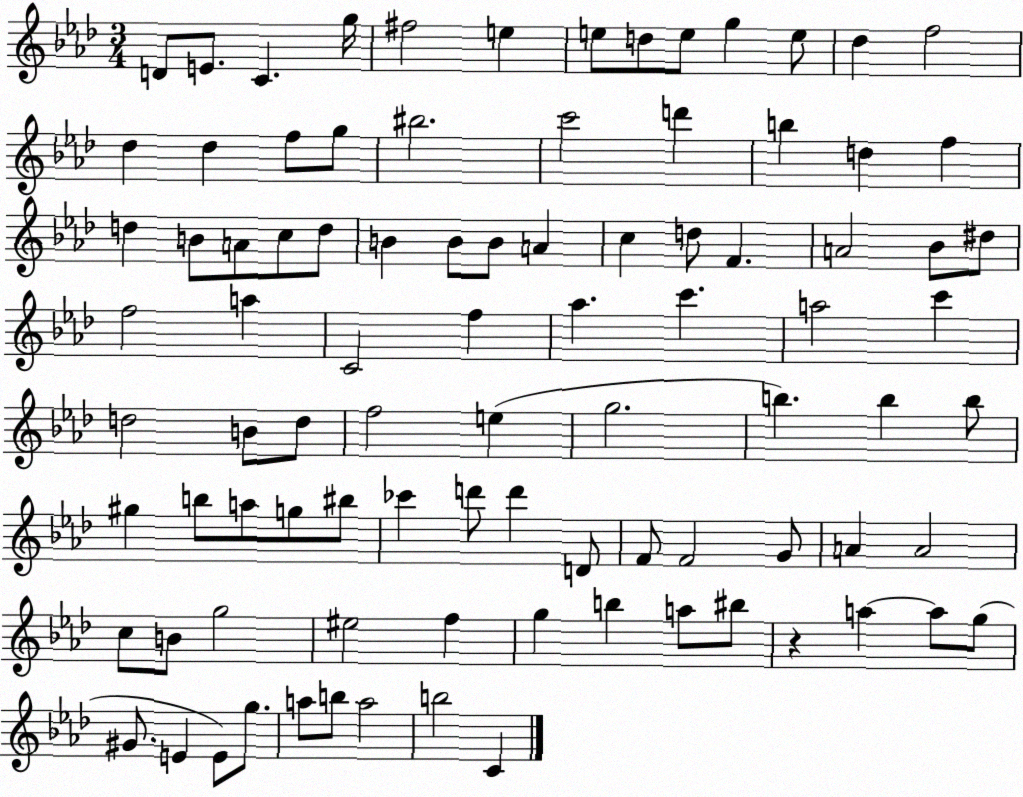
X:1
T:
M:3/4
L:1/8
K:Ab
=D =E3/2 C3 g/2 | ^f4 =e2 | =e =d =e g2 =e | d2 f4 |
d2 d2 f g | ^b6 | c'4 =d'2 | =b2 =d2 f2 |
=d2 =B =A c =d | =B2 =B =B =A2 | c2 =d F3 | =A4 B ^d |
f4 =a2 | C4 f2 | a3 c'3 | =a4 c'2 |
=d4 =B =d | f4 (=e2 | g6 | =b3) =b2 =b |
^g2 =b =a =g ^b | _c'2 =d' =d'2 =D | F F4 G | =A2 =A4 |
c =B g4 | ^e4 f2 | g2 =b2 =a ^b | z2 =a2- =a (g |
^G3/2 =E2 =E) =g3/2 | =a =b =a4 | =b4 C2 |]